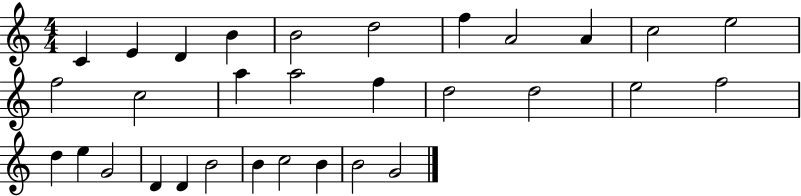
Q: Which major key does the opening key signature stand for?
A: C major